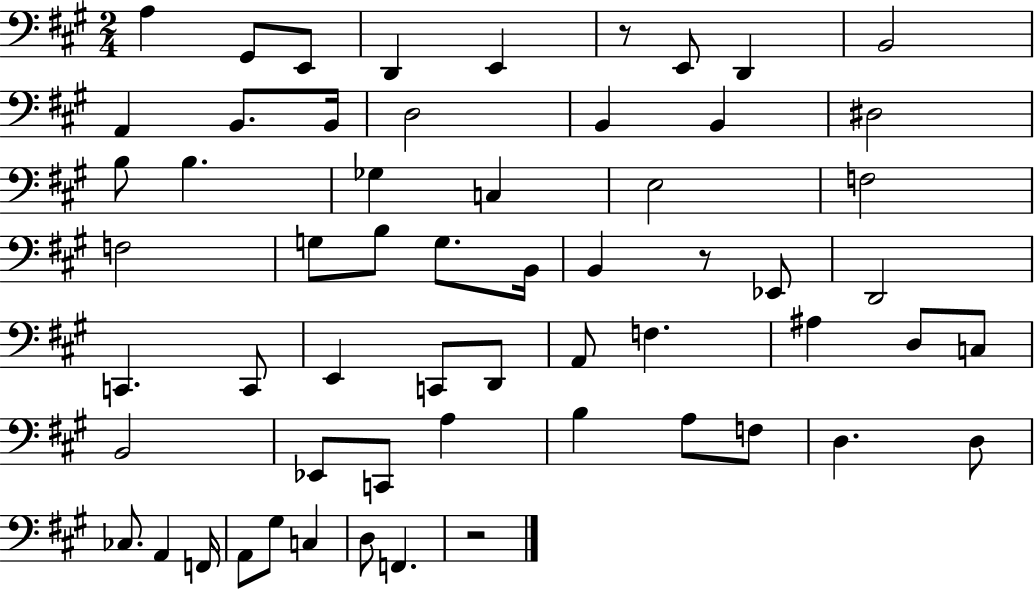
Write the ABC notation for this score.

X:1
T:
M:2/4
L:1/8
K:A clef=bass
A,2 G,, E,, | D,,2 E,,2 | z E,, D,,2 | B,,4 |
A,,2 B,,3/2 B,,/2 | D,4 | B,,2 B,,2 | ^D,4 |
B, B,3 | _G,2 =C,2 | E,4 | =F,4 |
=F,4 | =G, B, =G,3/2 B,,/2 | B,,2 z _E,, | D,,4 |
=C,,3 =C,, | E,,2 =C,, D,, | A,, =F,3 | ^A,2 D, =C, |
B,,4 | _E,, =C,, A,2 | B,2 A, =F, | D,3 D, |
_C,3/2 A,,2 =F,,/2 | A,, G, =C,2 | D, =F,,3 | z4 |]